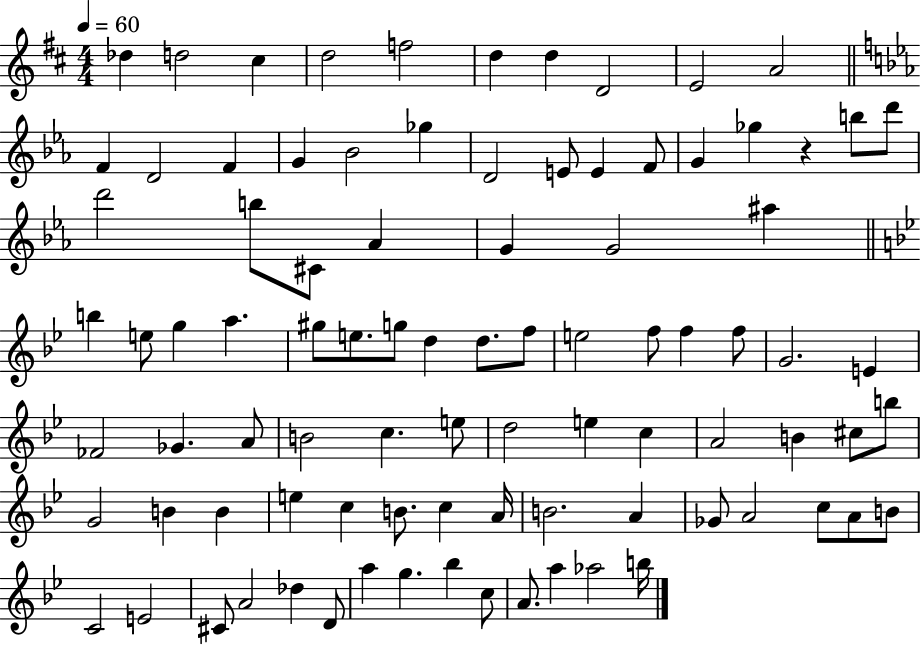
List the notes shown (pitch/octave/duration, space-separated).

Db5/q D5/h C#5/q D5/h F5/h D5/q D5/q D4/h E4/h A4/h F4/q D4/h F4/q G4/q Bb4/h Gb5/q D4/h E4/e E4/q F4/e G4/q Gb5/q R/q B5/e D6/e D6/h B5/e C#4/e Ab4/q G4/q G4/h A#5/q B5/q E5/e G5/q A5/q. G#5/e E5/e. G5/e D5/q D5/e. F5/e E5/h F5/e F5/q F5/e G4/h. E4/q Fb4/h Gb4/q. A4/e B4/h C5/q. E5/e D5/h E5/q C5/q A4/h B4/q C#5/e B5/e G4/h B4/q B4/q E5/q C5/q B4/e. C5/q A4/s B4/h. A4/q Gb4/e A4/h C5/e A4/e B4/e C4/h E4/h C#4/e A4/h Db5/q D4/e A5/q G5/q. Bb5/q C5/e A4/e. A5/q Ab5/h B5/s